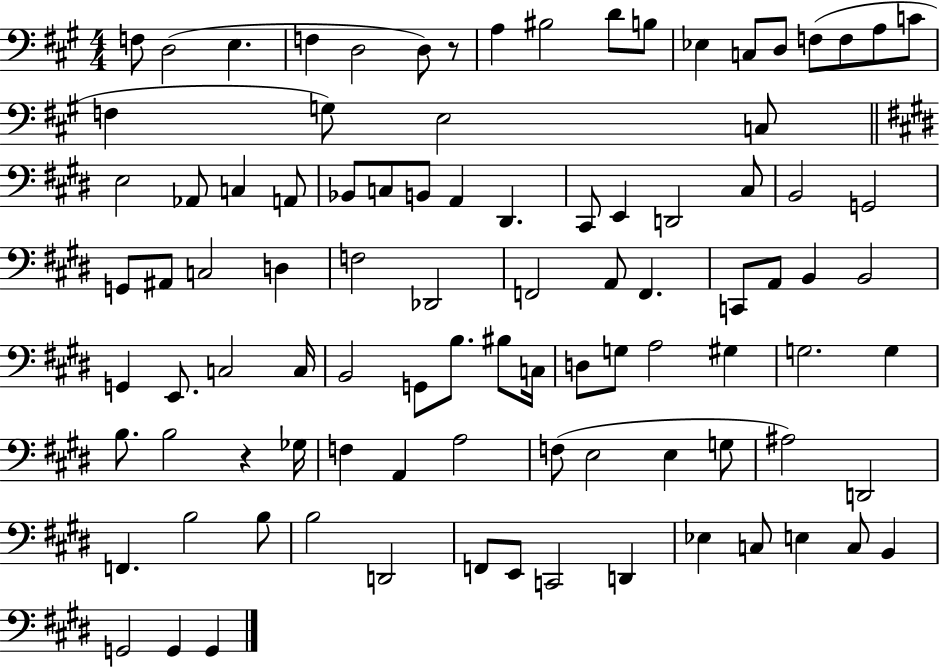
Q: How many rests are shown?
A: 2